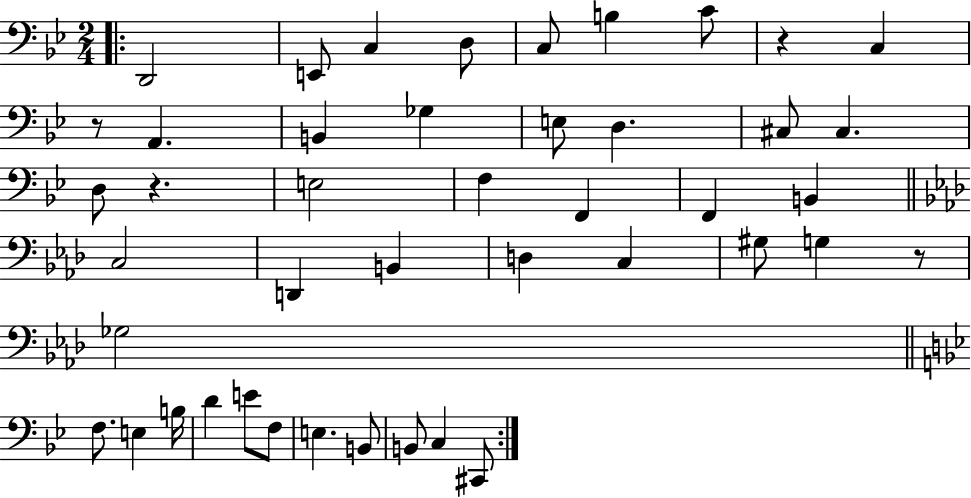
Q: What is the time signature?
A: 2/4